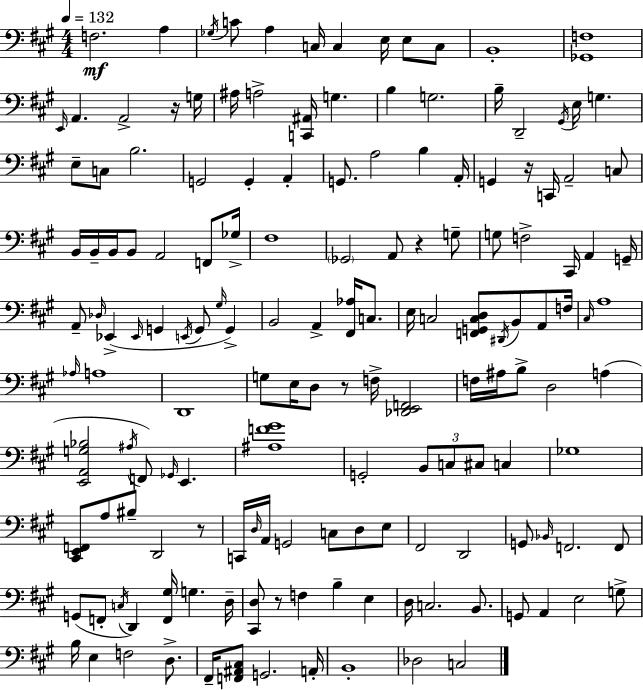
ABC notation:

X:1
T:
M:4/4
L:1/8
Q:1/4=132
K:A clef=bass
!mf!=F,6 A,2 | {/_G,/2} =C A,2 =C,/2 =C,2 E,/2 E, =C, | .B,,8 | [_G,,=F,]8 |
{E,,/2} A,,3 !accent!A,,4 z/2 =G,/2 | ^A,/2 !accent!=A,4 [=C,,^A,,]/2 =G,3 | B,2 =G,6 | !tenuto!B,/2 !tenuto!D,,4 {/G,,/2} E,/2 =G,3 |
!tenuto!E, =C, B,6 | =G,,4 .=G,,2 .A,,2 | =G,,3/2 A,4 B,2 .A,,/2 | =G,,2 z/2 =C,,/2 !tenuto!A,,4 =C, |
B,,/2 !tenuto!B,,/2 B,,/2 B,, A,,4 =F,, !accent!_G,/2 | F,8 | _G,,4 A,, z2 !tenuto!=G, | =G, !accent!=F,4 C,,/2 A,,2 !tenuto!=G,,/2 |
!tenuto!A,, {_D,/2} (!accent!_E,,2 {_E,,/2} =G,,2 {/=E,,/2} =G,, {^G,/2} !accent!=G,,2) | B,,4 !accent!A,,2 [F,,_A,]/2 =C,3/2 | E,/2 =C,4 [=F,,=G,,=C,D,] {/^D,,/2} B,, A,, =F,/2 | {C,/2} A,8 |
{_A,/2} =A,8 | D,,8 | =G, E,/2 D, z !accent!=F,/2 [_D,,E,,=F,,]4 | =F,/2 ^A,/2 !accent!B, D,4 (=A,2 |
[E,,A,,=G,_B,]4 {/^A,/2} =F,,) {_G,,/2} E,,3 | [^A,=FG]8 | .=G,,4 (3B,, =C, ^C, =C,2 | _G,8 |
[C,,E,,=F,,] A, !tenuto!^B, D,,4 z | =C,,/2 {D,/2} A,,/2 =G,,4 =C, D, E, | F,,4 D,,4 | =G,, {_B,,/2} =F,,6 =F,, |
(=G,, .=F,, {/=C,/2} D,,2) [=F,,^G,]/2 =G,3 !tenuto!D,/2 | [C,,D,] z =F,2 !tenuto!B,2 E,2 | D,/2 =C,6 B,,3/2 | =G,, A,,2 E,4 !accent!=G, |
B,/2 E,2 =F,4 !accent!D,3/2 | !tenuto!F,,/2 [=F,,^A,,C,] =G,,6 .=A,,/2 | .B,,8 | _D,4 =C,4 |]